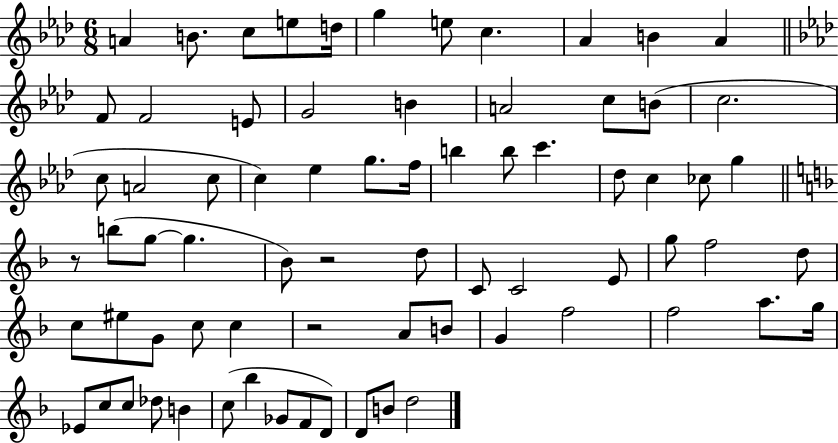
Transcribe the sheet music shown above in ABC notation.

X:1
T:
M:6/8
L:1/8
K:Ab
=A2 =B3/2 c =e =d/2 | g2 =e c3 | A2 =B2 A2 ||
K:Ab
F F4 =E | G4 =B2 | =A4 c (=B | c6 |
c =A4 c | c2) e2 g3/2 f/2 | =b2 =b c'3 | d c2 _c g2 ||
K:F
z (=b g- g3 | B) z4 d | C C4 E | g f4 d |
c ^e G c c2 | z4 A =B | G2 f4 | f4 a3/2 g/2 |
_E c c _d =B2 | (c b2 _G F D) | D =B d4 |]